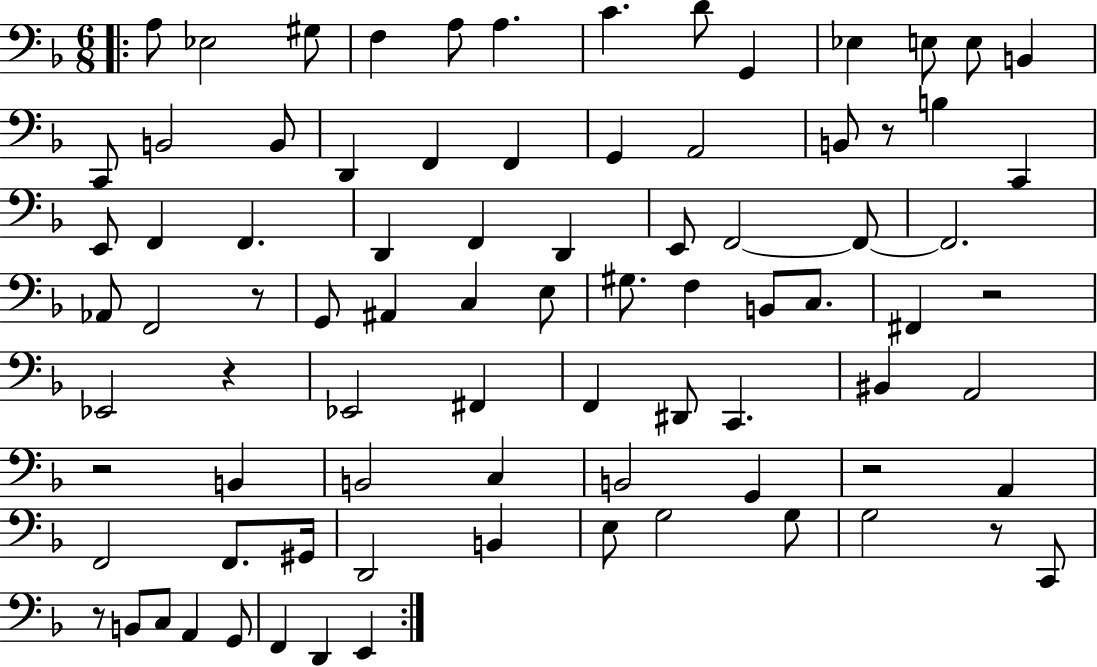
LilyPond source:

{
  \clef bass
  \numericTimeSignature
  \time 6/8
  \key f \major
  \repeat volta 2 { \bar ".|:" a8 ees2 gis8 | f4 a8 a4. | c'4. d'8 g,4 | ees4 e8 e8 b,4 | \break c,8 b,2 b,8 | d,4 f,4 f,4 | g,4 a,2 | b,8 r8 b4 c,4 | \break e,8 f,4 f,4. | d,4 f,4 d,4 | e,8 f,2~ f,8~ | f,2. | \break aes,8 f,2 r8 | g,8 ais,4 c4 e8 | gis8. f4 b,8 c8. | fis,4 r2 | \break ees,2 r4 | ees,2 fis,4 | f,4 dis,8 c,4. | bis,4 a,2 | \break r2 b,4 | b,2 c4 | b,2 g,4 | r2 a,4 | \break f,2 f,8. gis,16 | d,2 b,4 | e8 g2 g8 | g2 r8 c,8 | \break r8 b,8 c8 a,4 g,8 | f,4 d,4 e,4 | }
}